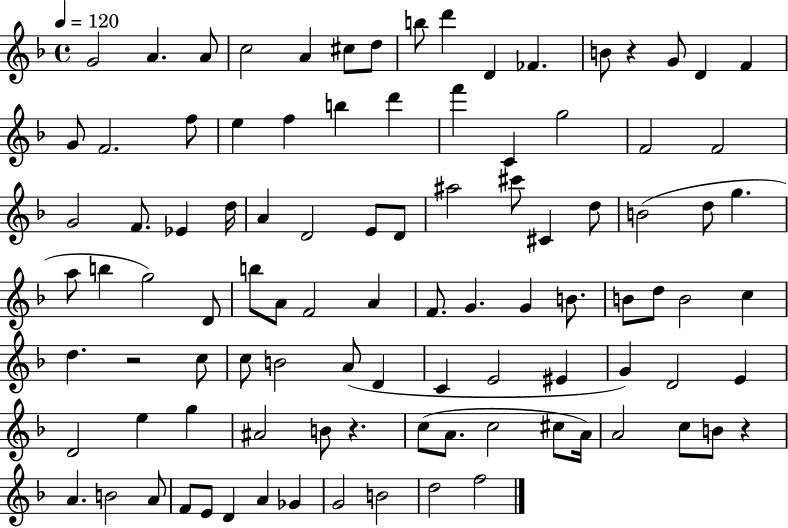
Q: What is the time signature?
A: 4/4